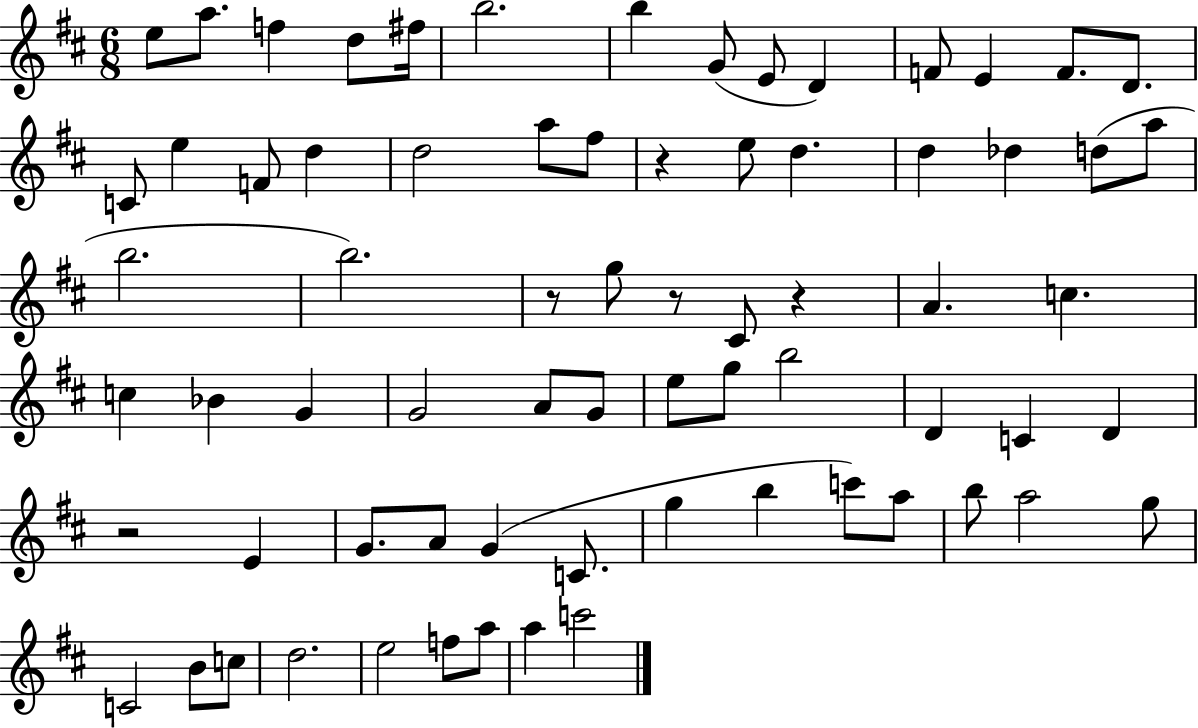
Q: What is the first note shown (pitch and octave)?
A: E5